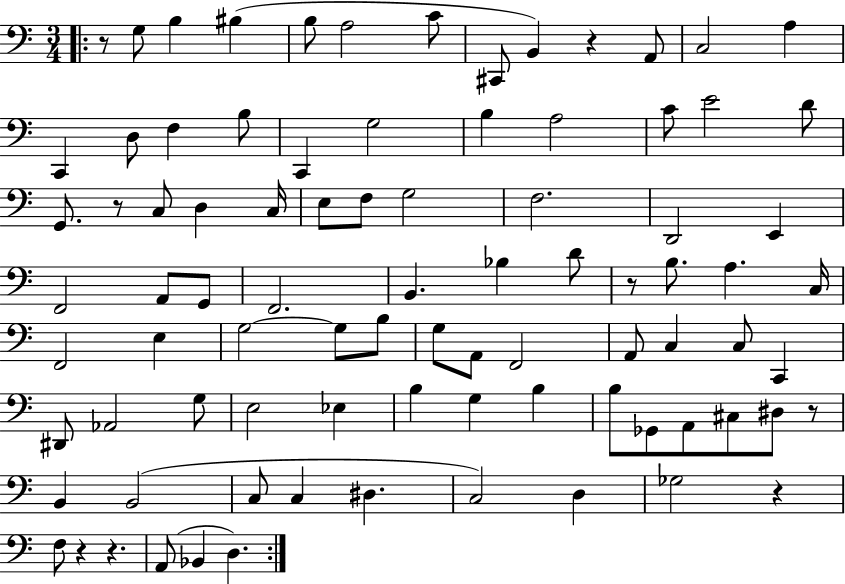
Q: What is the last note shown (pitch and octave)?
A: D3